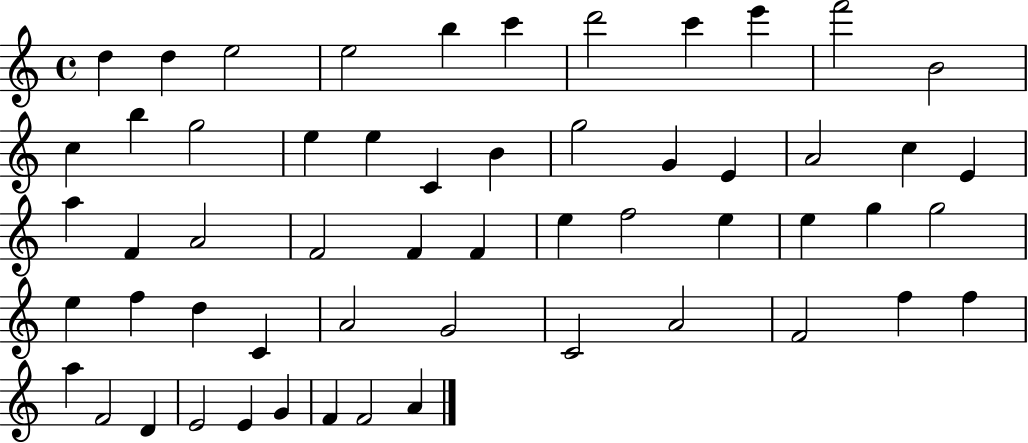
{
  \clef treble
  \time 4/4
  \defaultTimeSignature
  \key c \major
  d''4 d''4 e''2 | e''2 b''4 c'''4 | d'''2 c'''4 e'''4 | f'''2 b'2 | \break c''4 b''4 g''2 | e''4 e''4 c'4 b'4 | g''2 g'4 e'4 | a'2 c''4 e'4 | \break a''4 f'4 a'2 | f'2 f'4 f'4 | e''4 f''2 e''4 | e''4 g''4 g''2 | \break e''4 f''4 d''4 c'4 | a'2 g'2 | c'2 a'2 | f'2 f''4 f''4 | \break a''4 f'2 d'4 | e'2 e'4 g'4 | f'4 f'2 a'4 | \bar "|."
}